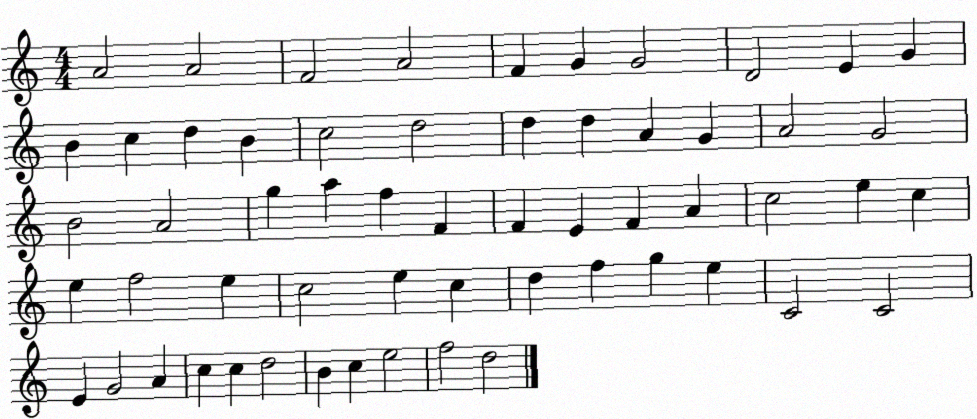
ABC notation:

X:1
T:
M:4/4
L:1/8
K:C
A4 A4 | F4 A4 | F2 G2 G4 | D4 E2 G2 |
B2 c2 d2 B2 | c4 d4 | d2 d2 A2 G2 | A4 G4 |
B4 A4 | g2 a2 f2 F2 | F2 E2 F2 A2 | c4 e2 c2 |
e2 f4 e2 | c4 e2 c2 | d2 f2 g2 e2 | C4 C4 |
E2 G4 A2 | c2 c2 d4 | B2 c2 e4 | f4 d4 |]